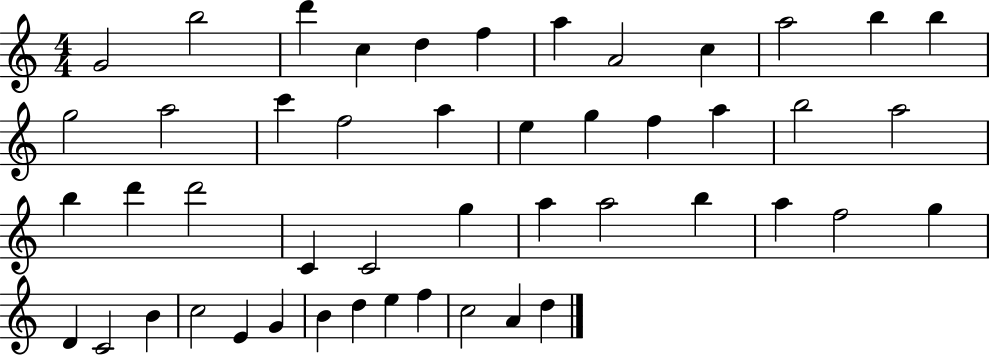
{
  \clef treble
  \numericTimeSignature
  \time 4/4
  \key c \major
  g'2 b''2 | d'''4 c''4 d''4 f''4 | a''4 a'2 c''4 | a''2 b''4 b''4 | \break g''2 a''2 | c'''4 f''2 a''4 | e''4 g''4 f''4 a''4 | b''2 a''2 | \break b''4 d'''4 d'''2 | c'4 c'2 g''4 | a''4 a''2 b''4 | a''4 f''2 g''4 | \break d'4 c'2 b'4 | c''2 e'4 g'4 | b'4 d''4 e''4 f''4 | c''2 a'4 d''4 | \break \bar "|."
}